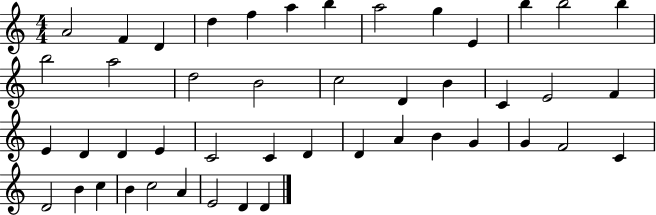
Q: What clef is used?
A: treble